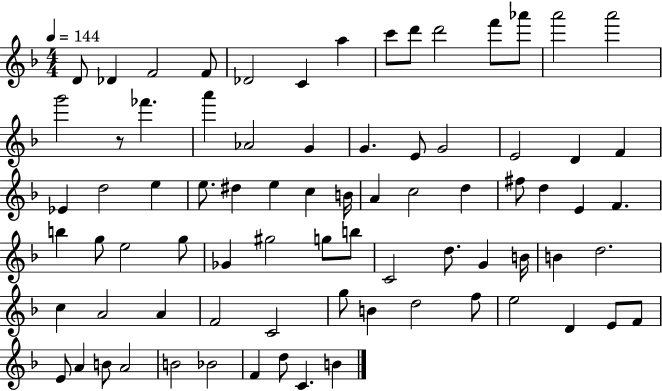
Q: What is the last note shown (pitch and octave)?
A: B4